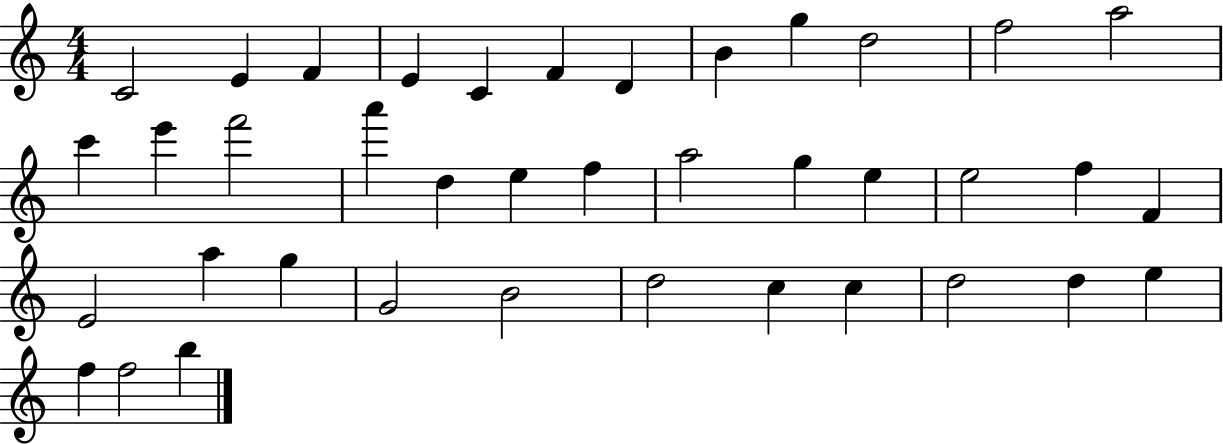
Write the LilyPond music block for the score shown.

{
  \clef treble
  \numericTimeSignature
  \time 4/4
  \key c \major
  c'2 e'4 f'4 | e'4 c'4 f'4 d'4 | b'4 g''4 d''2 | f''2 a''2 | \break c'''4 e'''4 f'''2 | a'''4 d''4 e''4 f''4 | a''2 g''4 e''4 | e''2 f''4 f'4 | \break e'2 a''4 g''4 | g'2 b'2 | d''2 c''4 c''4 | d''2 d''4 e''4 | \break f''4 f''2 b''4 | \bar "|."
}